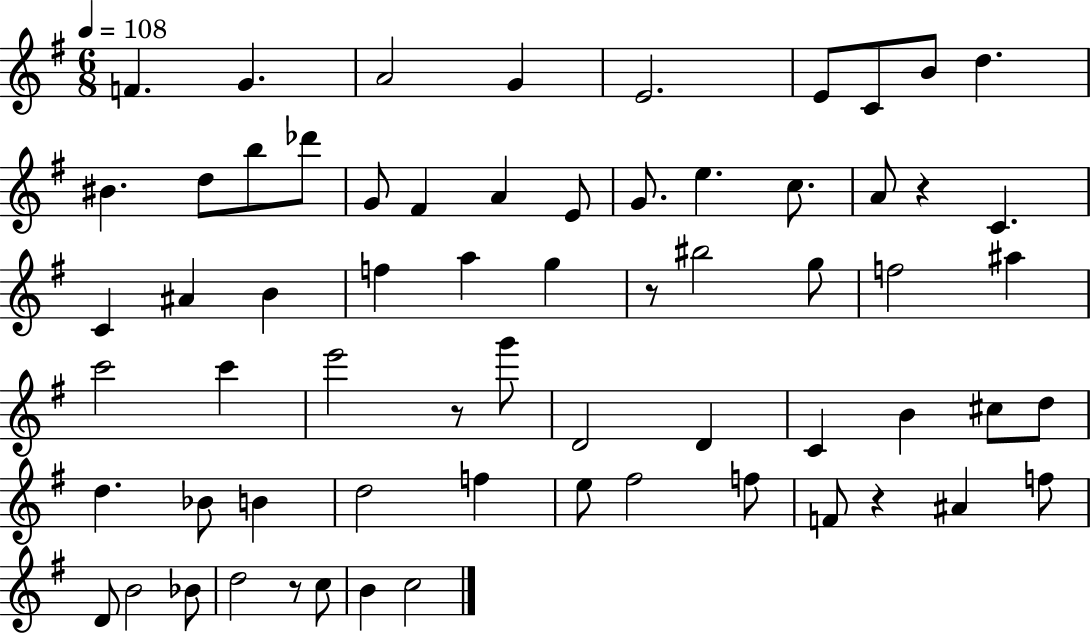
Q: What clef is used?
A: treble